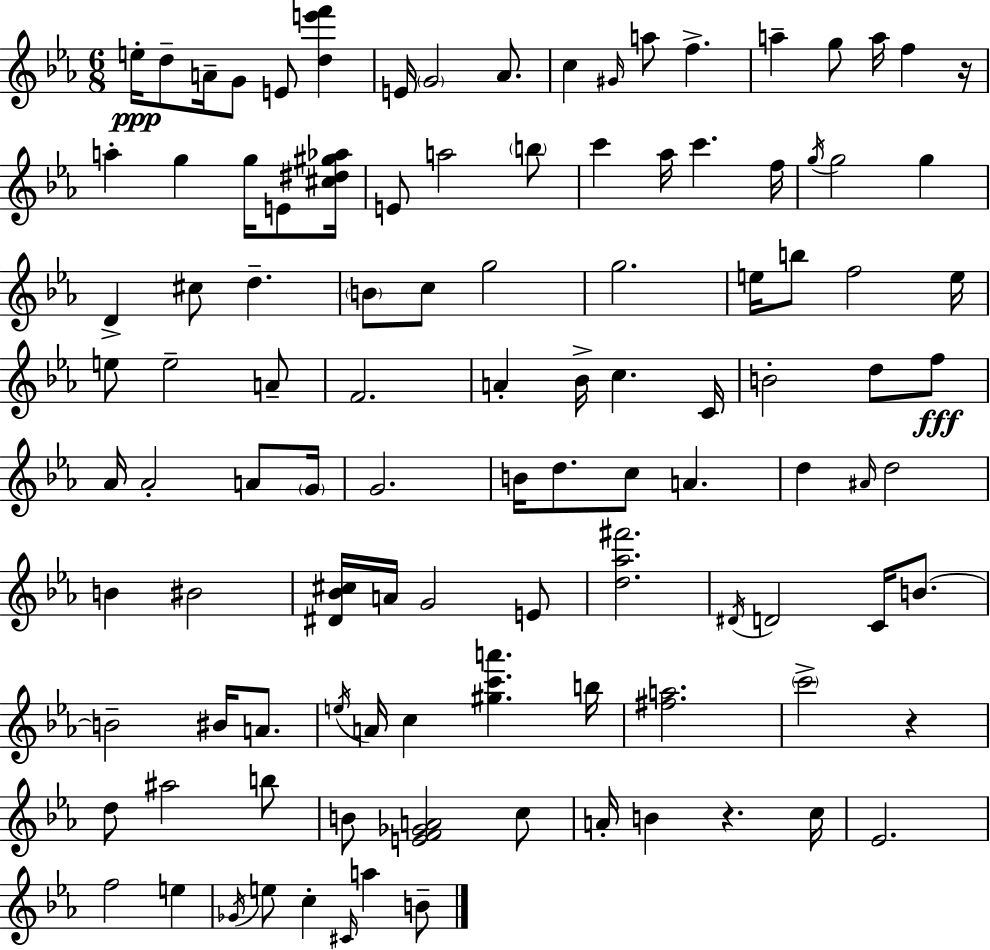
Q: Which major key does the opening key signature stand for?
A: Eb major